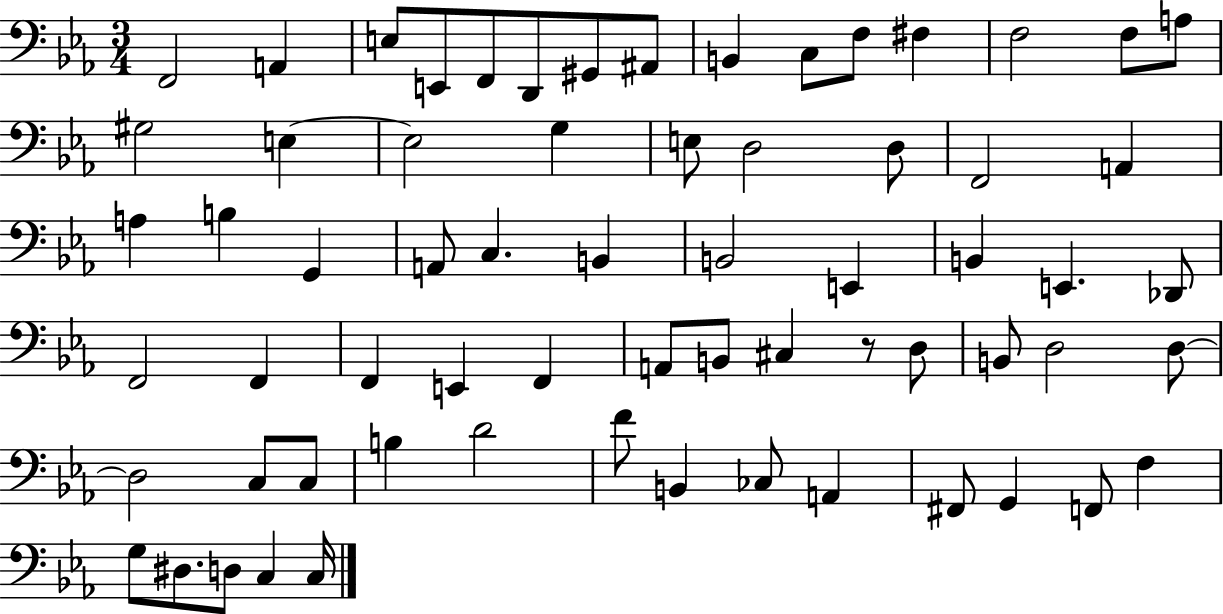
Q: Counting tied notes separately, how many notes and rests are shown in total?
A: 66